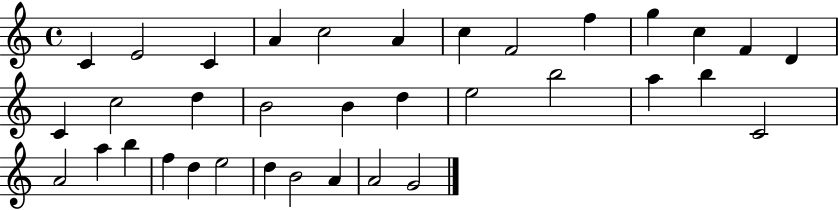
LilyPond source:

{
  \clef treble
  \time 4/4
  \defaultTimeSignature
  \key c \major
  c'4 e'2 c'4 | a'4 c''2 a'4 | c''4 f'2 f''4 | g''4 c''4 f'4 d'4 | \break c'4 c''2 d''4 | b'2 b'4 d''4 | e''2 b''2 | a''4 b''4 c'2 | \break a'2 a''4 b''4 | f''4 d''4 e''2 | d''4 b'2 a'4 | a'2 g'2 | \break \bar "|."
}